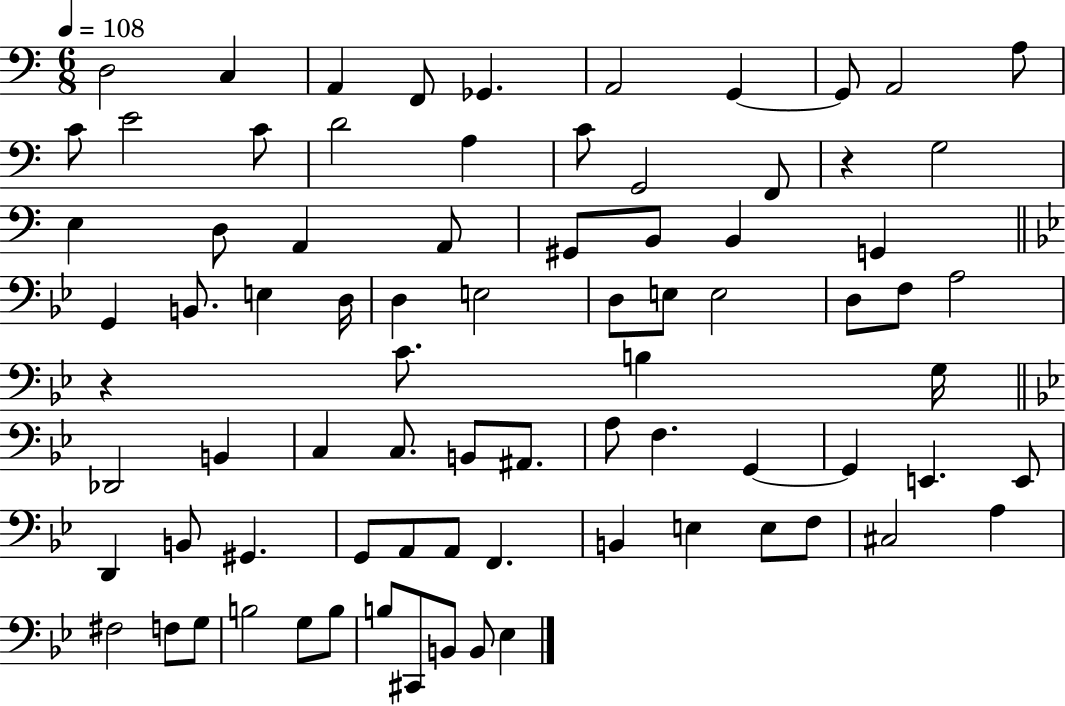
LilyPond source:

{
  \clef bass
  \numericTimeSignature
  \time 6/8
  \key c \major
  \tempo 4 = 108
  d2 c4 | a,4 f,8 ges,4. | a,2 g,4~ | g,8 a,2 a8 | \break c'8 e'2 c'8 | d'2 a4 | c'8 g,2 f,8 | r4 g2 | \break e4 d8 a,4 a,8 | gis,8 b,8 b,4 g,4 | \bar "||" \break \key bes \major g,4 b,8. e4 d16 | d4 e2 | d8 e8 e2 | d8 f8 a2 | \break r4 c'8. b4 g16 | \bar "||" \break \key bes \major des,2 b,4 | c4 c8. b,8 ais,8. | a8 f4. g,4~ | g,4 e,4. e,8 | \break d,4 b,8 gis,4. | g,8 a,8 a,8 f,4. | b,4 e4 e8 f8 | cis2 a4 | \break fis2 f8 g8 | b2 g8 b8 | b8 cis,8 b,8 b,8 ees4 | \bar "|."
}